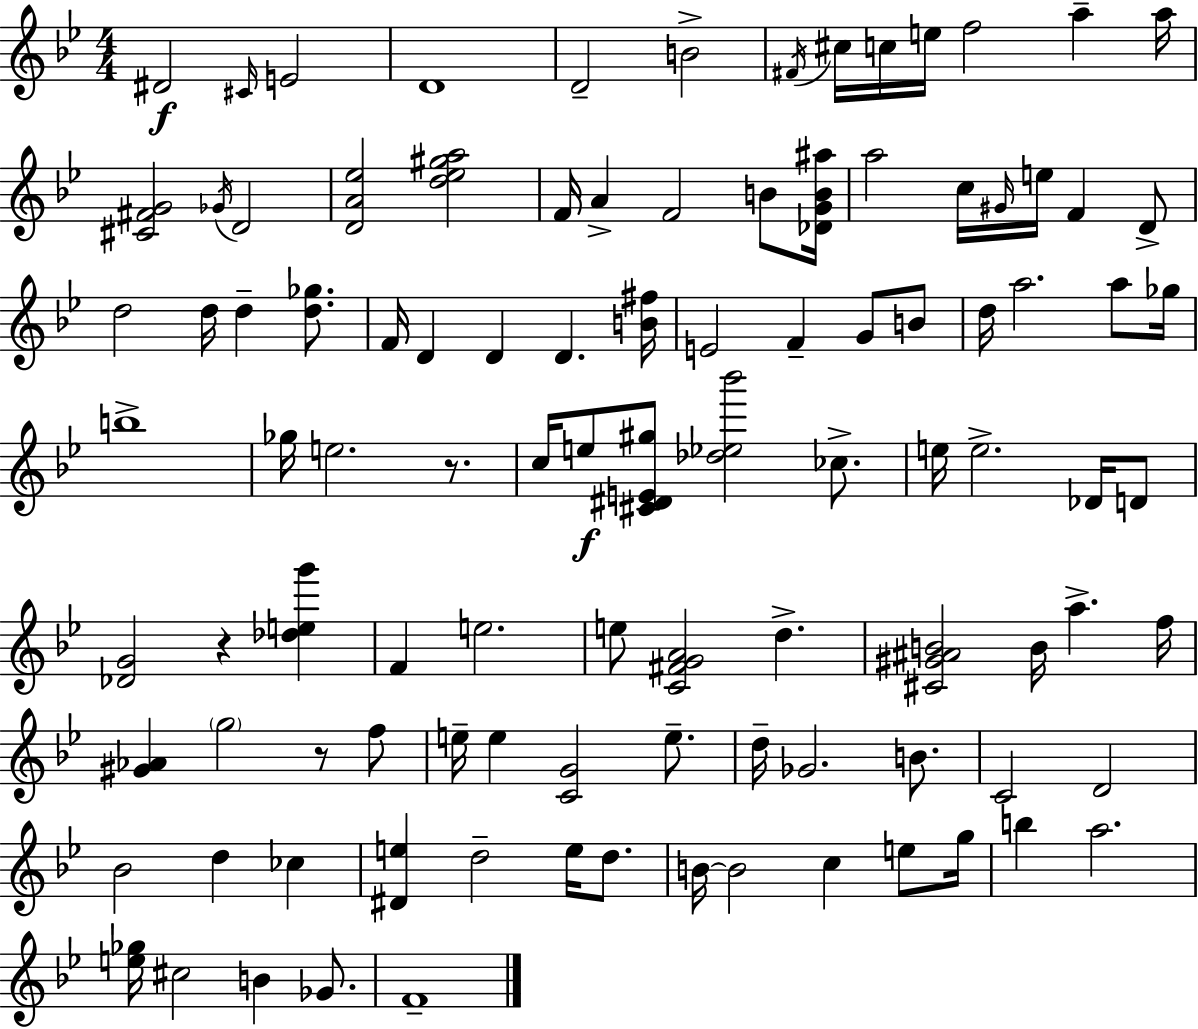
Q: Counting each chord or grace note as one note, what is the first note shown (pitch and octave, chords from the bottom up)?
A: D#4